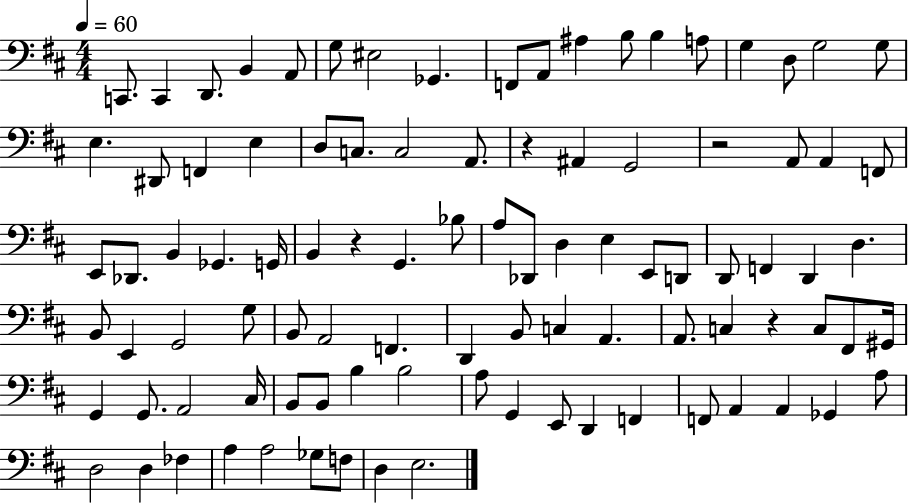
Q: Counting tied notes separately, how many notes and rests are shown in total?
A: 96